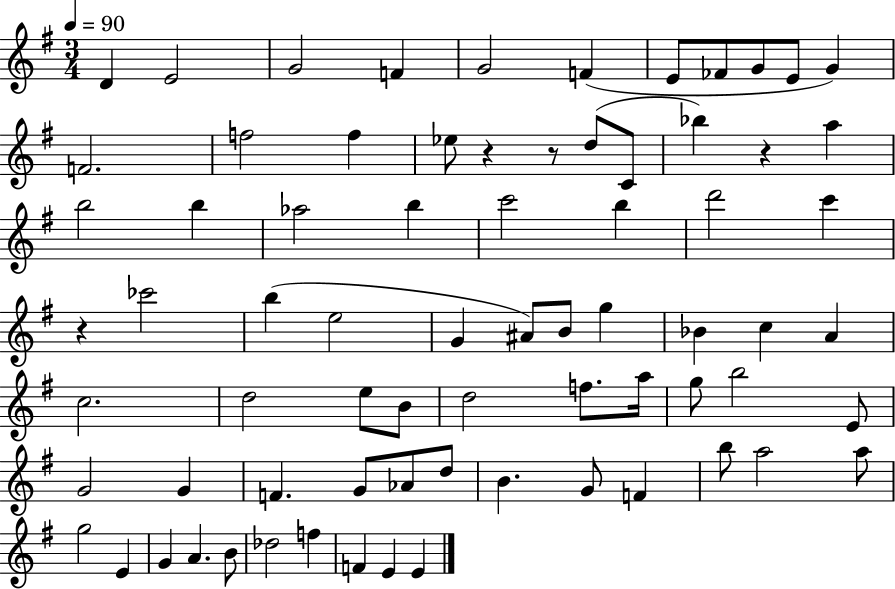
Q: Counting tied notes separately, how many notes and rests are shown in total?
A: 73